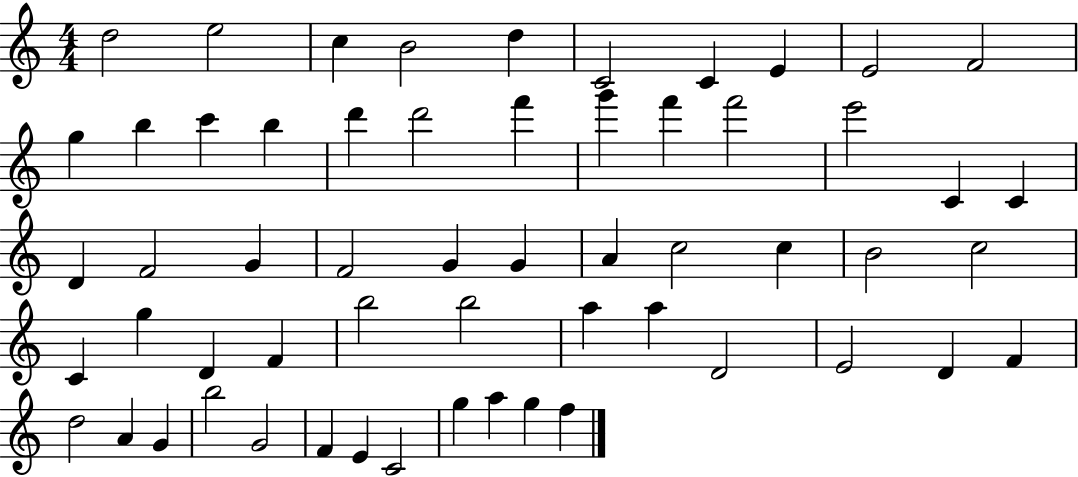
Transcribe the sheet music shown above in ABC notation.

X:1
T:
M:4/4
L:1/8
K:C
d4 e4 | c2 B4 d2 | C4 C2 E2 | E4 F4 |
g2 b2 c'2 b2 | d'2 d'4 f'2 | g'2 f'2 f'4 | e'4 C2 C2 |
D2 F4 G2 | F4 G2 G2 | A2 c4 c2 | B4 c4 |
C2 g2 D2 F2 | b4 b4 | a2 a2 D4 | E4 D2 F2 |
d4 A2 G2 | b4 G4 | F2 E2 C4 | g2 a2 g2 f2 |]